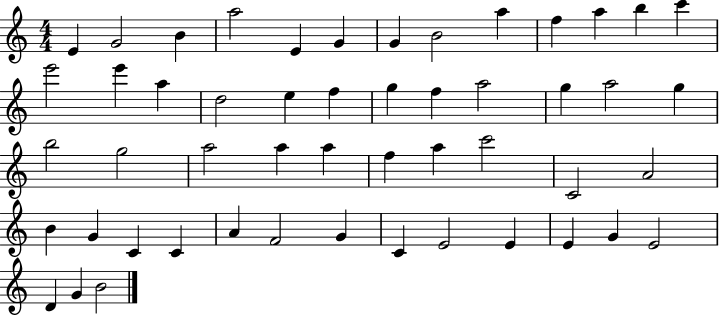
X:1
T:
M:4/4
L:1/8
K:C
E2 G4 B2 | a4 E2 G2 | G2 B4 a2 | f2 a2 b2 c'2 |
e'4 e'2 a2 | d4 e2 f2 | g2 f2 a4 | g2 a4 g2 |
b4 g4 | a4 a2 a2 | f2 a2 c'4 | C4 A4 |
B2 G2 C2 C2 | A2 F4 G2 | C2 E4 E2 | E2 G2 E4 |
D2 G2 B4 |]